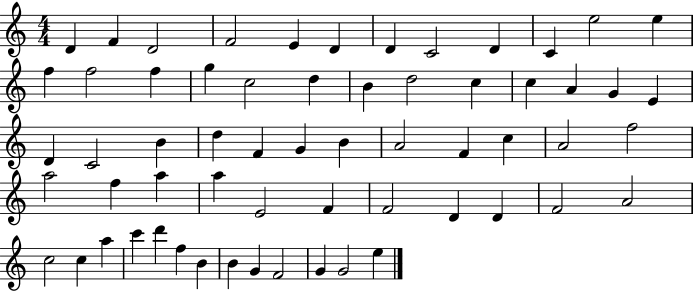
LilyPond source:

{
  \clef treble
  \numericTimeSignature
  \time 4/4
  \key c \major
  d'4 f'4 d'2 | f'2 e'4 d'4 | d'4 c'2 d'4 | c'4 e''2 e''4 | \break f''4 f''2 f''4 | g''4 c''2 d''4 | b'4 d''2 c''4 | c''4 a'4 g'4 e'4 | \break d'4 c'2 b'4 | d''4 f'4 g'4 b'4 | a'2 f'4 c''4 | a'2 f''2 | \break a''2 f''4 a''4 | a''4 e'2 f'4 | f'2 d'4 d'4 | f'2 a'2 | \break c''2 c''4 a''4 | c'''4 d'''4 f''4 b'4 | b'4 g'4 f'2 | g'4 g'2 e''4 | \break \bar "|."
}